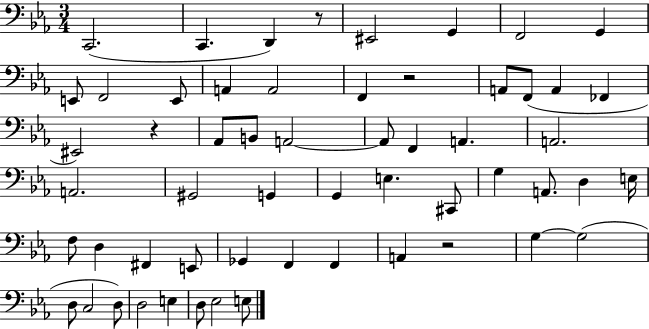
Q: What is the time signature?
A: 3/4